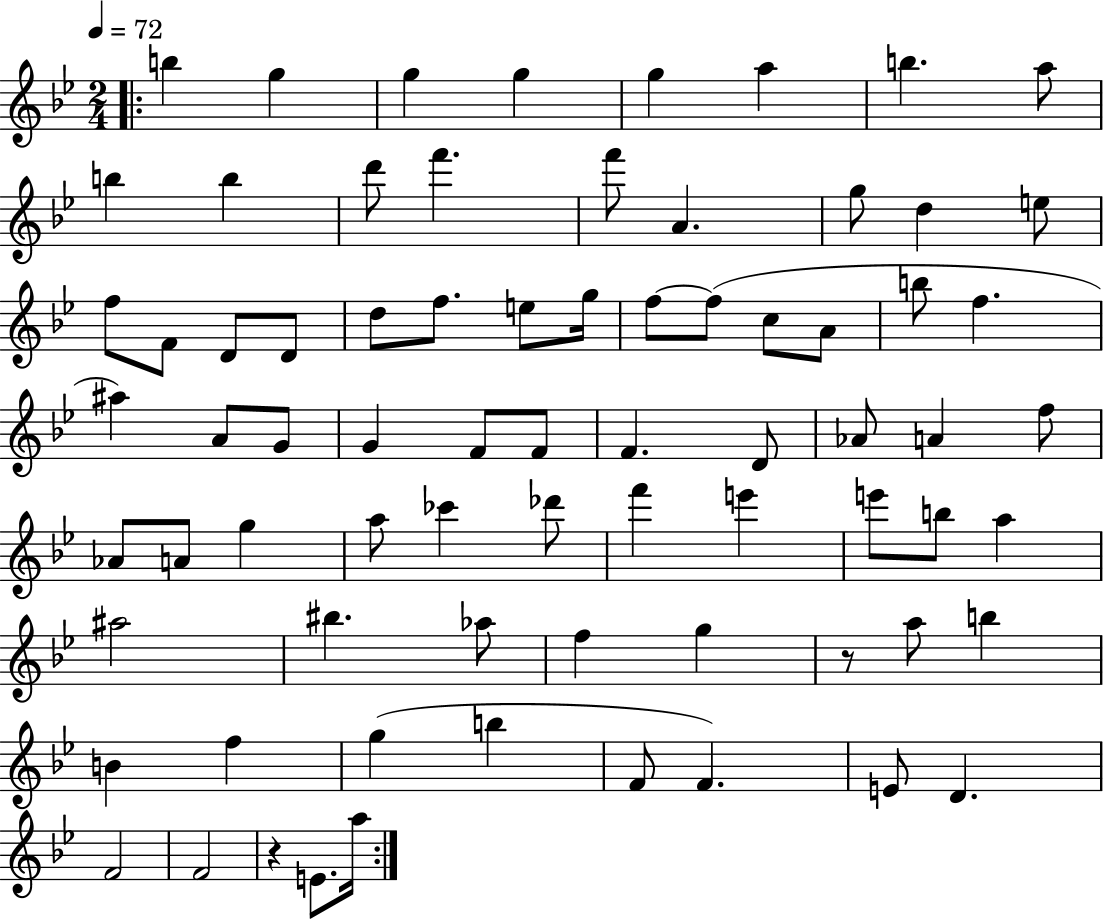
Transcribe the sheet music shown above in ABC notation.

X:1
T:
M:2/4
L:1/8
Q:1/4=72
K:Bb
|: =b2 g2 | g2 g2 | g2 a2 | =b3 a |
=b2 =b2 | d' f'3 | f' A3 | g d2 =e |
f F D D | d f3/2 =e g/2 | f- (f c A | =b f3 |
^a2) =A G | G2 F F | F3 D | _A =A2 f |
_A =A g2 | a _c'2 _d' | f'2 =e'2 | =e' =b a2 |
^a4 | ^b3 _a | f2 g2 | z a =b2 |
=B2 f2 | (g2 =b2 | F F3) | =E D3 |
F4 | F4 | z2 =E3/2 a/2 :|